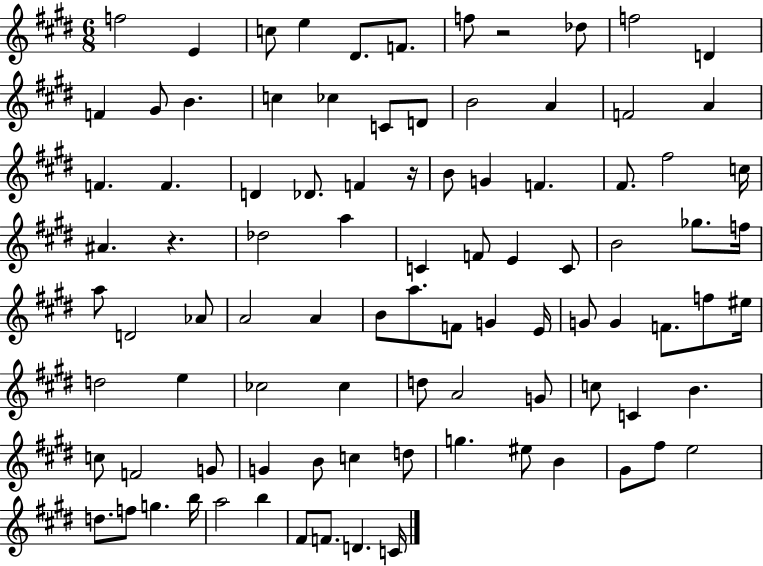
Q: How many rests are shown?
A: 3